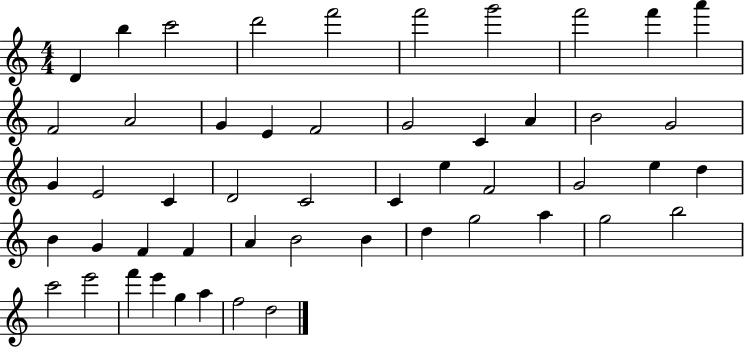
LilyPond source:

{
  \clef treble
  \numericTimeSignature
  \time 4/4
  \key c \major
  d'4 b''4 c'''2 | d'''2 f'''2 | f'''2 g'''2 | f'''2 f'''4 a'''4 | \break f'2 a'2 | g'4 e'4 f'2 | g'2 c'4 a'4 | b'2 g'2 | \break g'4 e'2 c'4 | d'2 c'2 | c'4 e''4 f'2 | g'2 e''4 d''4 | \break b'4 g'4 f'4 f'4 | a'4 b'2 b'4 | d''4 g''2 a''4 | g''2 b''2 | \break c'''2 e'''2 | f'''4 e'''4 g''4 a''4 | f''2 d''2 | \bar "|."
}